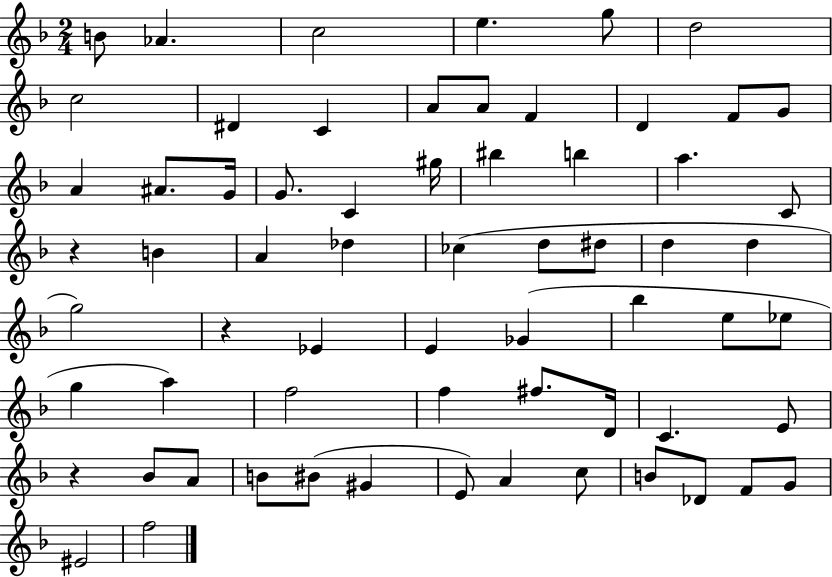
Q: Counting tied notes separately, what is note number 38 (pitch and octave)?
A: Bb5